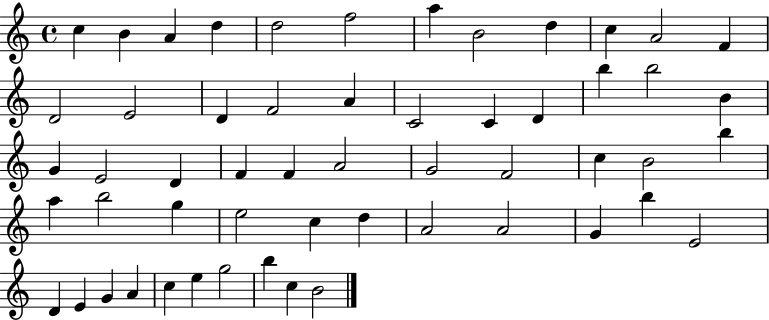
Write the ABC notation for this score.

X:1
T:
M:C
L:1/8
K:C
c2 B2 A2 d2 | d4 f4 | a2 B4 d2 | c2 A4 F2 |
D4 E4 | D2 F4 A2 | C4 C2 D2 | b2 b4 B2 |
G2 E4 D2 | F2 F2 A4 | G4 F4 | c2 B4 b2 |
a2 b4 g2 | e4 c2 d2 | A4 A4 | G2 b2 E4 |
D2 E2 G2 A2 | c2 e2 g4 | b2 c2 B4 |]